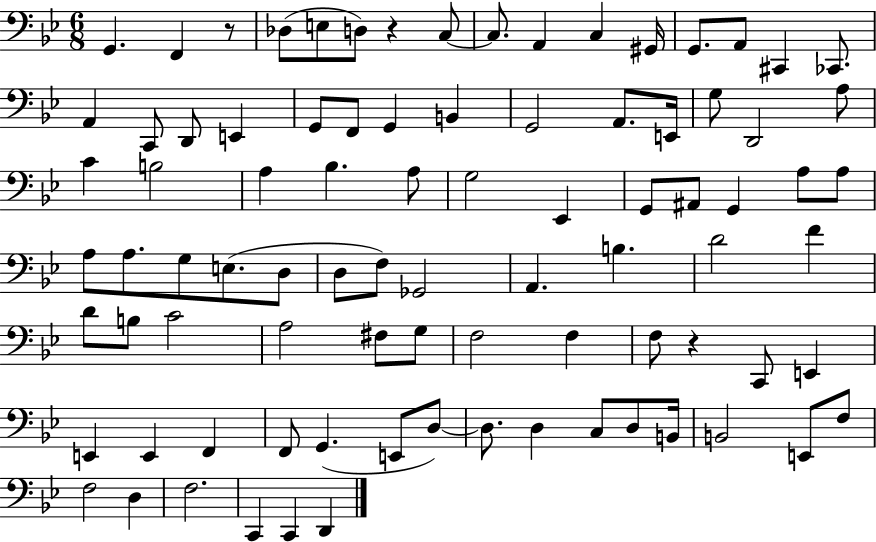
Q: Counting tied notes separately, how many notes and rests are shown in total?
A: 87